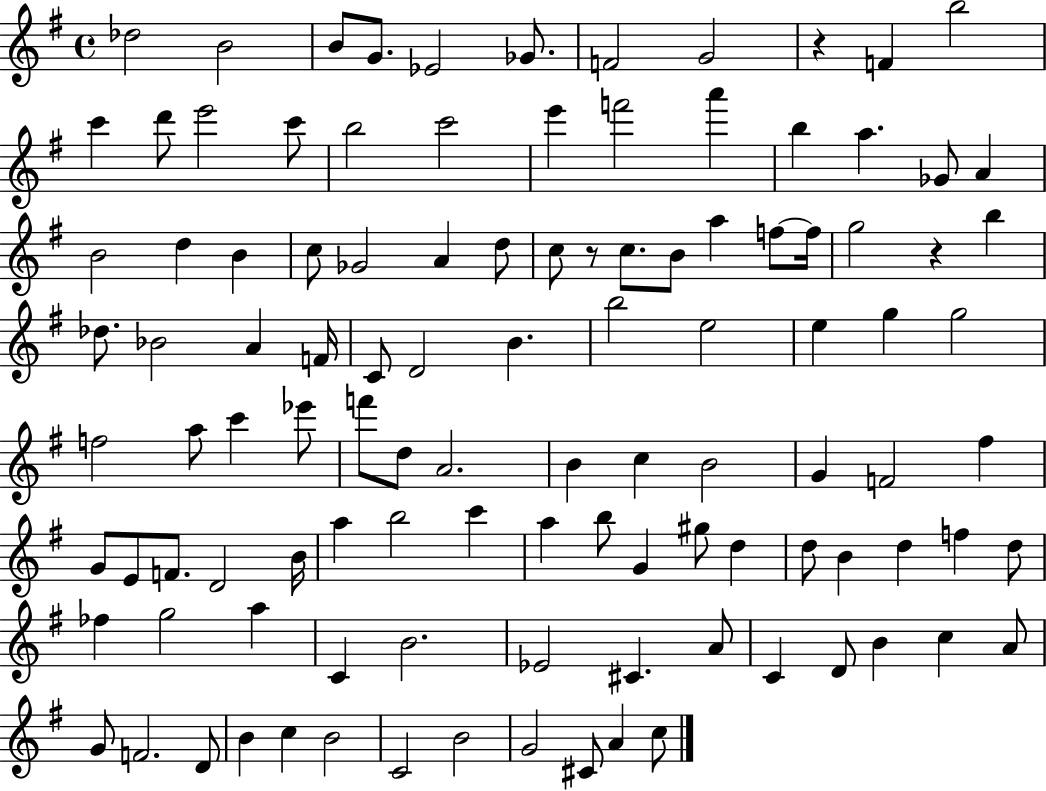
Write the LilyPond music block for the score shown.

{
  \clef treble
  \time 4/4
  \defaultTimeSignature
  \key g \major
  des''2 b'2 | b'8 g'8. ees'2 ges'8. | f'2 g'2 | r4 f'4 b''2 | \break c'''4 d'''8 e'''2 c'''8 | b''2 c'''2 | e'''4 f'''2 a'''4 | b''4 a''4. ges'8 a'4 | \break b'2 d''4 b'4 | c''8 ges'2 a'4 d''8 | c''8 r8 c''8. b'8 a''4 f''8~ f''16 | g''2 r4 b''4 | \break des''8. bes'2 a'4 f'16 | c'8 d'2 b'4. | b''2 e''2 | e''4 g''4 g''2 | \break f''2 a''8 c'''4 ees'''8 | f'''8 d''8 a'2. | b'4 c''4 b'2 | g'4 f'2 fis''4 | \break g'8 e'8 f'8. d'2 b'16 | a''4 b''2 c'''4 | a''4 b''8 g'4 gis''8 d''4 | d''8 b'4 d''4 f''4 d''8 | \break fes''4 g''2 a''4 | c'4 b'2. | ees'2 cis'4. a'8 | c'4 d'8 b'4 c''4 a'8 | \break g'8 f'2. d'8 | b'4 c''4 b'2 | c'2 b'2 | g'2 cis'8 a'4 c''8 | \break \bar "|."
}